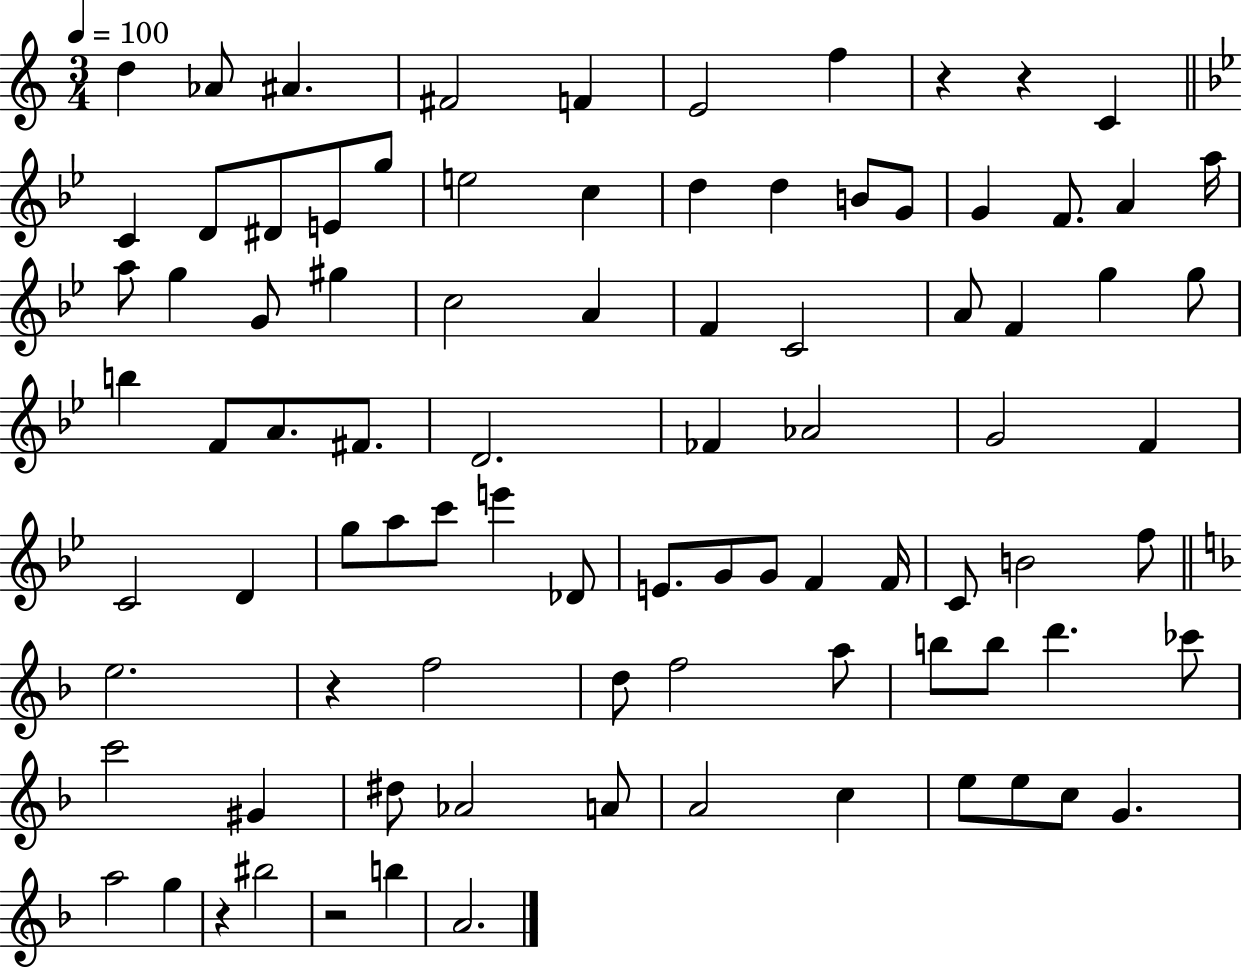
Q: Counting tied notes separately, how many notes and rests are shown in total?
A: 89